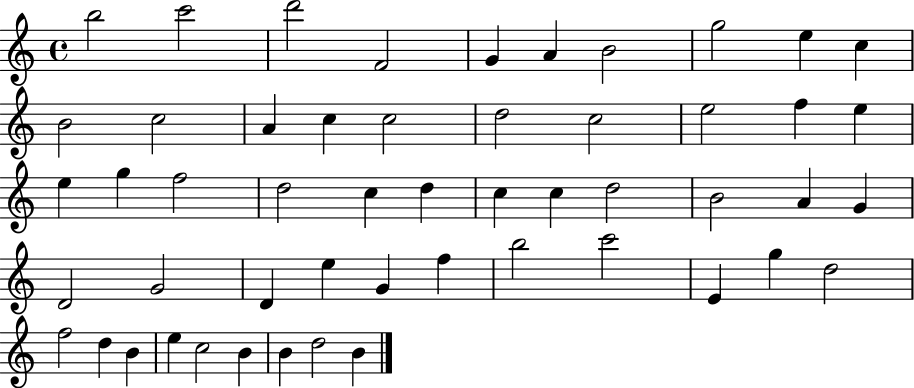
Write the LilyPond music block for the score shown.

{
  \clef treble
  \time 4/4
  \defaultTimeSignature
  \key c \major
  b''2 c'''2 | d'''2 f'2 | g'4 a'4 b'2 | g''2 e''4 c''4 | \break b'2 c''2 | a'4 c''4 c''2 | d''2 c''2 | e''2 f''4 e''4 | \break e''4 g''4 f''2 | d''2 c''4 d''4 | c''4 c''4 d''2 | b'2 a'4 g'4 | \break d'2 g'2 | d'4 e''4 g'4 f''4 | b''2 c'''2 | e'4 g''4 d''2 | \break f''2 d''4 b'4 | e''4 c''2 b'4 | b'4 d''2 b'4 | \bar "|."
}